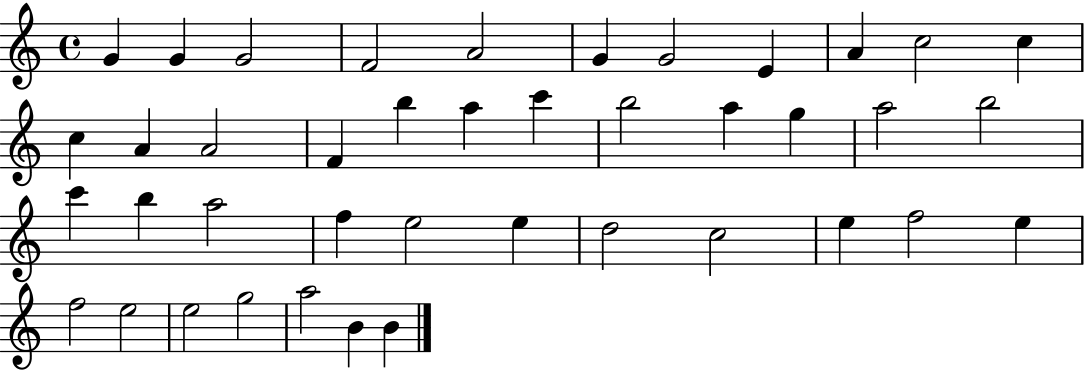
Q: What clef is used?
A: treble